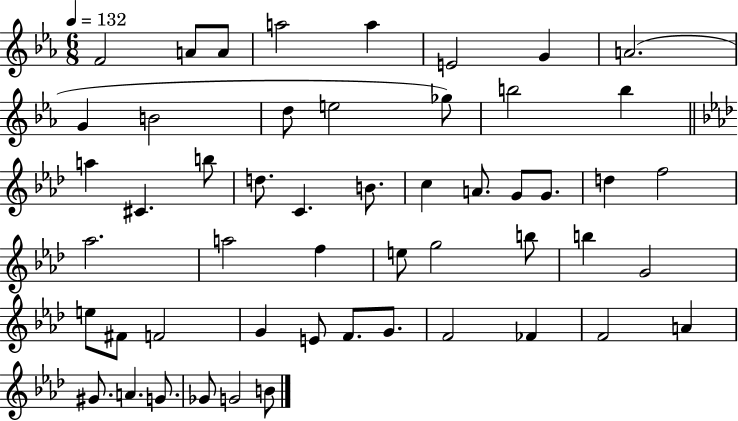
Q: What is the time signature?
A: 6/8